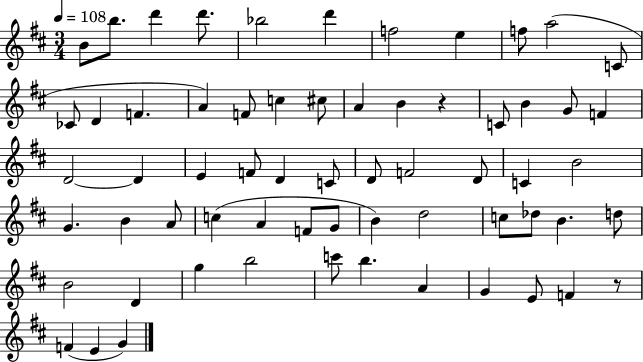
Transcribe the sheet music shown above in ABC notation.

X:1
T:
M:3/4
L:1/8
Q:1/4=108
K:D
B b3/2 d'2 d'3/2 | _b4 d'2 | =f4 e2 | =f (a4 =C |
_C D2 =F3 | A2) =F =c2 ^c | A2 B2 z2 | =C B2 G =F2 |
D4- D2 | E2 =F D2 =C | D =F4 D | =C2 B4 |
G3 B2 A | (=c2 A2 =F G | B2) d4 | =c _d B3 =d |
B4 D2 | g2 b4 | =c' b3 A2 | G2 E =F2 z |
(=F2 E2 G2) |]